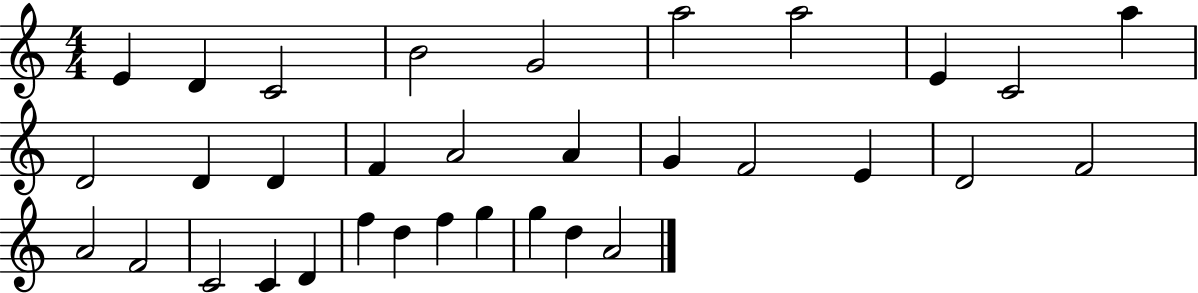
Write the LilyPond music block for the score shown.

{
  \clef treble
  \numericTimeSignature
  \time 4/4
  \key c \major
  e'4 d'4 c'2 | b'2 g'2 | a''2 a''2 | e'4 c'2 a''4 | \break d'2 d'4 d'4 | f'4 a'2 a'4 | g'4 f'2 e'4 | d'2 f'2 | \break a'2 f'2 | c'2 c'4 d'4 | f''4 d''4 f''4 g''4 | g''4 d''4 a'2 | \break \bar "|."
}